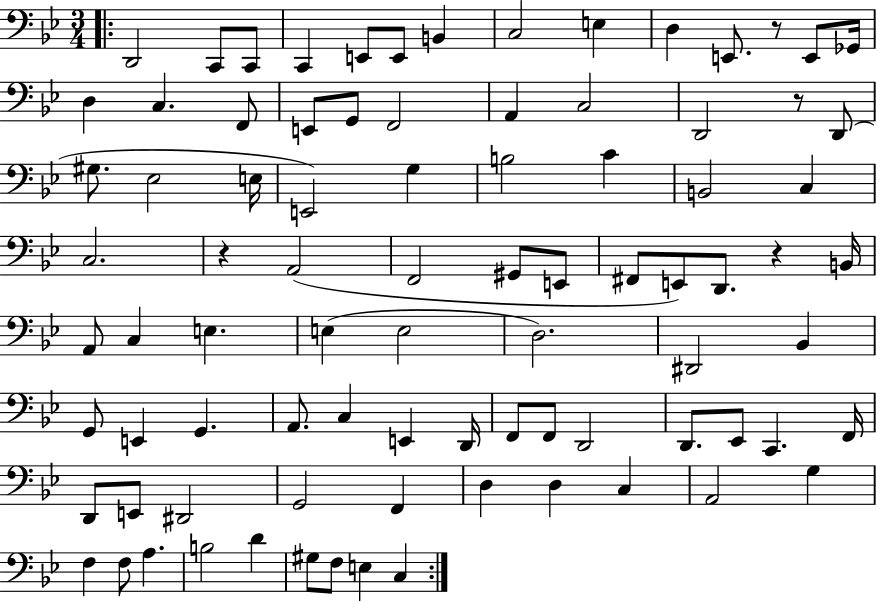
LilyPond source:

{
  \clef bass
  \numericTimeSignature
  \time 3/4
  \key bes \major
  \repeat volta 2 { \bar ".|:" d,2 c,8 c,8 | c,4 e,8 e,8 b,4 | c2 e4 | d4 e,8. r8 e,8 ges,16 | \break d4 c4. f,8 | e,8 g,8 f,2 | a,4 c2 | d,2 r8 d,8( | \break gis8. ees2 e16 | e,2) g4 | b2 c'4 | b,2 c4 | \break c2. | r4 a,2( | f,2 gis,8 e,8 | fis,8 e,8) d,8. r4 b,16 | \break a,8 c4 e4. | e4( e2 | d2.) | dis,2 bes,4 | \break g,8 e,4 g,4. | a,8. c4 e,4 d,16 | f,8 f,8 d,2 | d,8. ees,8 c,4. f,16 | \break d,8 e,8 dis,2 | g,2 f,4 | d4 d4 c4 | a,2 g4 | \break f4 f8 a4. | b2 d'4 | gis8 f8 e4 c4 | }
}